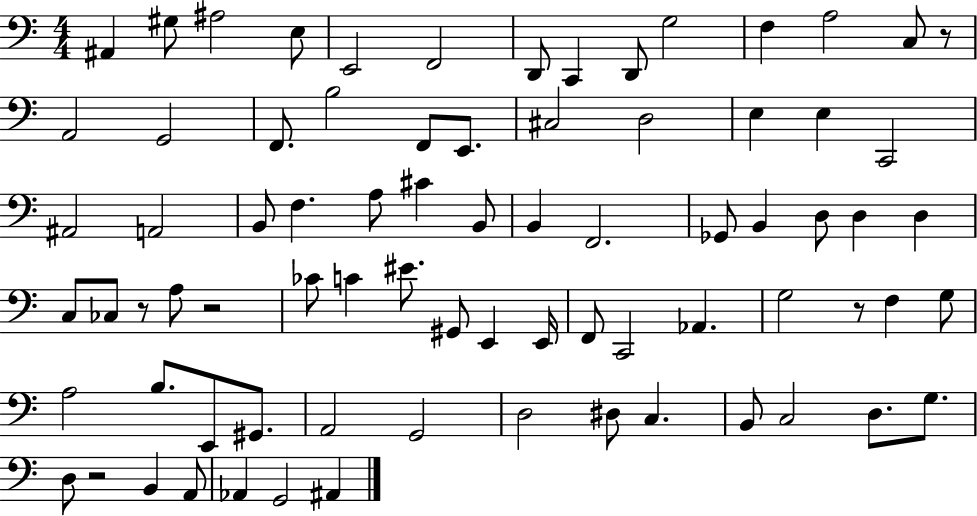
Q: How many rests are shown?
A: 5